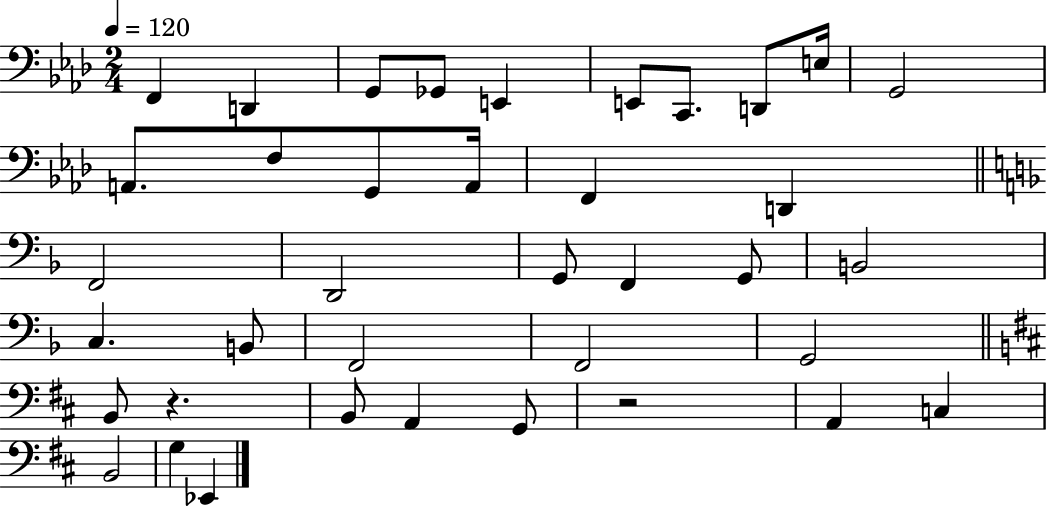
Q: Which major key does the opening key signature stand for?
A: Ab major